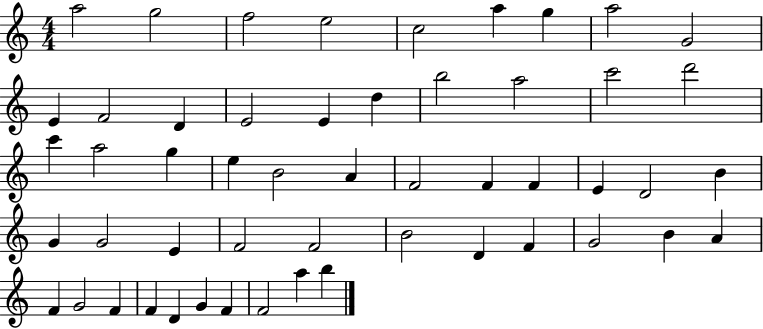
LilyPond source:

{
  \clef treble
  \numericTimeSignature
  \time 4/4
  \key c \major
  a''2 g''2 | f''2 e''2 | c''2 a''4 g''4 | a''2 g'2 | \break e'4 f'2 d'4 | e'2 e'4 d''4 | b''2 a''2 | c'''2 d'''2 | \break c'''4 a''2 g''4 | e''4 b'2 a'4 | f'2 f'4 f'4 | e'4 d'2 b'4 | \break g'4 g'2 e'4 | f'2 f'2 | b'2 d'4 f'4 | g'2 b'4 a'4 | \break f'4 g'2 f'4 | f'4 d'4 g'4 f'4 | f'2 a''4 b''4 | \bar "|."
}